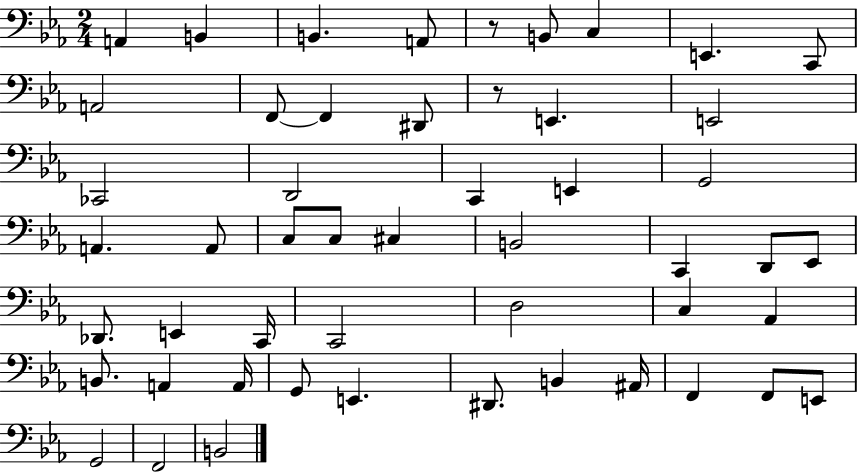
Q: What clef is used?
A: bass